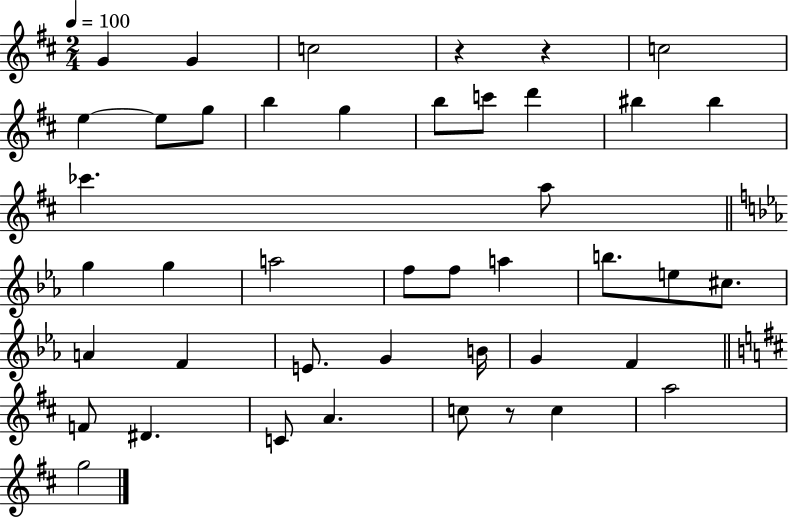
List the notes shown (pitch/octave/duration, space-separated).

G4/q G4/q C5/h R/q R/q C5/h E5/q E5/e G5/e B5/q G5/q B5/e C6/e D6/q B#5/q B#5/q Cb6/q. A5/e G5/q G5/q A5/h F5/e F5/e A5/q B5/e. E5/e C#5/e. A4/q F4/q E4/e. G4/q B4/s G4/q F4/q F4/e D#4/q. C4/e A4/q. C5/e R/e C5/q A5/h G5/h